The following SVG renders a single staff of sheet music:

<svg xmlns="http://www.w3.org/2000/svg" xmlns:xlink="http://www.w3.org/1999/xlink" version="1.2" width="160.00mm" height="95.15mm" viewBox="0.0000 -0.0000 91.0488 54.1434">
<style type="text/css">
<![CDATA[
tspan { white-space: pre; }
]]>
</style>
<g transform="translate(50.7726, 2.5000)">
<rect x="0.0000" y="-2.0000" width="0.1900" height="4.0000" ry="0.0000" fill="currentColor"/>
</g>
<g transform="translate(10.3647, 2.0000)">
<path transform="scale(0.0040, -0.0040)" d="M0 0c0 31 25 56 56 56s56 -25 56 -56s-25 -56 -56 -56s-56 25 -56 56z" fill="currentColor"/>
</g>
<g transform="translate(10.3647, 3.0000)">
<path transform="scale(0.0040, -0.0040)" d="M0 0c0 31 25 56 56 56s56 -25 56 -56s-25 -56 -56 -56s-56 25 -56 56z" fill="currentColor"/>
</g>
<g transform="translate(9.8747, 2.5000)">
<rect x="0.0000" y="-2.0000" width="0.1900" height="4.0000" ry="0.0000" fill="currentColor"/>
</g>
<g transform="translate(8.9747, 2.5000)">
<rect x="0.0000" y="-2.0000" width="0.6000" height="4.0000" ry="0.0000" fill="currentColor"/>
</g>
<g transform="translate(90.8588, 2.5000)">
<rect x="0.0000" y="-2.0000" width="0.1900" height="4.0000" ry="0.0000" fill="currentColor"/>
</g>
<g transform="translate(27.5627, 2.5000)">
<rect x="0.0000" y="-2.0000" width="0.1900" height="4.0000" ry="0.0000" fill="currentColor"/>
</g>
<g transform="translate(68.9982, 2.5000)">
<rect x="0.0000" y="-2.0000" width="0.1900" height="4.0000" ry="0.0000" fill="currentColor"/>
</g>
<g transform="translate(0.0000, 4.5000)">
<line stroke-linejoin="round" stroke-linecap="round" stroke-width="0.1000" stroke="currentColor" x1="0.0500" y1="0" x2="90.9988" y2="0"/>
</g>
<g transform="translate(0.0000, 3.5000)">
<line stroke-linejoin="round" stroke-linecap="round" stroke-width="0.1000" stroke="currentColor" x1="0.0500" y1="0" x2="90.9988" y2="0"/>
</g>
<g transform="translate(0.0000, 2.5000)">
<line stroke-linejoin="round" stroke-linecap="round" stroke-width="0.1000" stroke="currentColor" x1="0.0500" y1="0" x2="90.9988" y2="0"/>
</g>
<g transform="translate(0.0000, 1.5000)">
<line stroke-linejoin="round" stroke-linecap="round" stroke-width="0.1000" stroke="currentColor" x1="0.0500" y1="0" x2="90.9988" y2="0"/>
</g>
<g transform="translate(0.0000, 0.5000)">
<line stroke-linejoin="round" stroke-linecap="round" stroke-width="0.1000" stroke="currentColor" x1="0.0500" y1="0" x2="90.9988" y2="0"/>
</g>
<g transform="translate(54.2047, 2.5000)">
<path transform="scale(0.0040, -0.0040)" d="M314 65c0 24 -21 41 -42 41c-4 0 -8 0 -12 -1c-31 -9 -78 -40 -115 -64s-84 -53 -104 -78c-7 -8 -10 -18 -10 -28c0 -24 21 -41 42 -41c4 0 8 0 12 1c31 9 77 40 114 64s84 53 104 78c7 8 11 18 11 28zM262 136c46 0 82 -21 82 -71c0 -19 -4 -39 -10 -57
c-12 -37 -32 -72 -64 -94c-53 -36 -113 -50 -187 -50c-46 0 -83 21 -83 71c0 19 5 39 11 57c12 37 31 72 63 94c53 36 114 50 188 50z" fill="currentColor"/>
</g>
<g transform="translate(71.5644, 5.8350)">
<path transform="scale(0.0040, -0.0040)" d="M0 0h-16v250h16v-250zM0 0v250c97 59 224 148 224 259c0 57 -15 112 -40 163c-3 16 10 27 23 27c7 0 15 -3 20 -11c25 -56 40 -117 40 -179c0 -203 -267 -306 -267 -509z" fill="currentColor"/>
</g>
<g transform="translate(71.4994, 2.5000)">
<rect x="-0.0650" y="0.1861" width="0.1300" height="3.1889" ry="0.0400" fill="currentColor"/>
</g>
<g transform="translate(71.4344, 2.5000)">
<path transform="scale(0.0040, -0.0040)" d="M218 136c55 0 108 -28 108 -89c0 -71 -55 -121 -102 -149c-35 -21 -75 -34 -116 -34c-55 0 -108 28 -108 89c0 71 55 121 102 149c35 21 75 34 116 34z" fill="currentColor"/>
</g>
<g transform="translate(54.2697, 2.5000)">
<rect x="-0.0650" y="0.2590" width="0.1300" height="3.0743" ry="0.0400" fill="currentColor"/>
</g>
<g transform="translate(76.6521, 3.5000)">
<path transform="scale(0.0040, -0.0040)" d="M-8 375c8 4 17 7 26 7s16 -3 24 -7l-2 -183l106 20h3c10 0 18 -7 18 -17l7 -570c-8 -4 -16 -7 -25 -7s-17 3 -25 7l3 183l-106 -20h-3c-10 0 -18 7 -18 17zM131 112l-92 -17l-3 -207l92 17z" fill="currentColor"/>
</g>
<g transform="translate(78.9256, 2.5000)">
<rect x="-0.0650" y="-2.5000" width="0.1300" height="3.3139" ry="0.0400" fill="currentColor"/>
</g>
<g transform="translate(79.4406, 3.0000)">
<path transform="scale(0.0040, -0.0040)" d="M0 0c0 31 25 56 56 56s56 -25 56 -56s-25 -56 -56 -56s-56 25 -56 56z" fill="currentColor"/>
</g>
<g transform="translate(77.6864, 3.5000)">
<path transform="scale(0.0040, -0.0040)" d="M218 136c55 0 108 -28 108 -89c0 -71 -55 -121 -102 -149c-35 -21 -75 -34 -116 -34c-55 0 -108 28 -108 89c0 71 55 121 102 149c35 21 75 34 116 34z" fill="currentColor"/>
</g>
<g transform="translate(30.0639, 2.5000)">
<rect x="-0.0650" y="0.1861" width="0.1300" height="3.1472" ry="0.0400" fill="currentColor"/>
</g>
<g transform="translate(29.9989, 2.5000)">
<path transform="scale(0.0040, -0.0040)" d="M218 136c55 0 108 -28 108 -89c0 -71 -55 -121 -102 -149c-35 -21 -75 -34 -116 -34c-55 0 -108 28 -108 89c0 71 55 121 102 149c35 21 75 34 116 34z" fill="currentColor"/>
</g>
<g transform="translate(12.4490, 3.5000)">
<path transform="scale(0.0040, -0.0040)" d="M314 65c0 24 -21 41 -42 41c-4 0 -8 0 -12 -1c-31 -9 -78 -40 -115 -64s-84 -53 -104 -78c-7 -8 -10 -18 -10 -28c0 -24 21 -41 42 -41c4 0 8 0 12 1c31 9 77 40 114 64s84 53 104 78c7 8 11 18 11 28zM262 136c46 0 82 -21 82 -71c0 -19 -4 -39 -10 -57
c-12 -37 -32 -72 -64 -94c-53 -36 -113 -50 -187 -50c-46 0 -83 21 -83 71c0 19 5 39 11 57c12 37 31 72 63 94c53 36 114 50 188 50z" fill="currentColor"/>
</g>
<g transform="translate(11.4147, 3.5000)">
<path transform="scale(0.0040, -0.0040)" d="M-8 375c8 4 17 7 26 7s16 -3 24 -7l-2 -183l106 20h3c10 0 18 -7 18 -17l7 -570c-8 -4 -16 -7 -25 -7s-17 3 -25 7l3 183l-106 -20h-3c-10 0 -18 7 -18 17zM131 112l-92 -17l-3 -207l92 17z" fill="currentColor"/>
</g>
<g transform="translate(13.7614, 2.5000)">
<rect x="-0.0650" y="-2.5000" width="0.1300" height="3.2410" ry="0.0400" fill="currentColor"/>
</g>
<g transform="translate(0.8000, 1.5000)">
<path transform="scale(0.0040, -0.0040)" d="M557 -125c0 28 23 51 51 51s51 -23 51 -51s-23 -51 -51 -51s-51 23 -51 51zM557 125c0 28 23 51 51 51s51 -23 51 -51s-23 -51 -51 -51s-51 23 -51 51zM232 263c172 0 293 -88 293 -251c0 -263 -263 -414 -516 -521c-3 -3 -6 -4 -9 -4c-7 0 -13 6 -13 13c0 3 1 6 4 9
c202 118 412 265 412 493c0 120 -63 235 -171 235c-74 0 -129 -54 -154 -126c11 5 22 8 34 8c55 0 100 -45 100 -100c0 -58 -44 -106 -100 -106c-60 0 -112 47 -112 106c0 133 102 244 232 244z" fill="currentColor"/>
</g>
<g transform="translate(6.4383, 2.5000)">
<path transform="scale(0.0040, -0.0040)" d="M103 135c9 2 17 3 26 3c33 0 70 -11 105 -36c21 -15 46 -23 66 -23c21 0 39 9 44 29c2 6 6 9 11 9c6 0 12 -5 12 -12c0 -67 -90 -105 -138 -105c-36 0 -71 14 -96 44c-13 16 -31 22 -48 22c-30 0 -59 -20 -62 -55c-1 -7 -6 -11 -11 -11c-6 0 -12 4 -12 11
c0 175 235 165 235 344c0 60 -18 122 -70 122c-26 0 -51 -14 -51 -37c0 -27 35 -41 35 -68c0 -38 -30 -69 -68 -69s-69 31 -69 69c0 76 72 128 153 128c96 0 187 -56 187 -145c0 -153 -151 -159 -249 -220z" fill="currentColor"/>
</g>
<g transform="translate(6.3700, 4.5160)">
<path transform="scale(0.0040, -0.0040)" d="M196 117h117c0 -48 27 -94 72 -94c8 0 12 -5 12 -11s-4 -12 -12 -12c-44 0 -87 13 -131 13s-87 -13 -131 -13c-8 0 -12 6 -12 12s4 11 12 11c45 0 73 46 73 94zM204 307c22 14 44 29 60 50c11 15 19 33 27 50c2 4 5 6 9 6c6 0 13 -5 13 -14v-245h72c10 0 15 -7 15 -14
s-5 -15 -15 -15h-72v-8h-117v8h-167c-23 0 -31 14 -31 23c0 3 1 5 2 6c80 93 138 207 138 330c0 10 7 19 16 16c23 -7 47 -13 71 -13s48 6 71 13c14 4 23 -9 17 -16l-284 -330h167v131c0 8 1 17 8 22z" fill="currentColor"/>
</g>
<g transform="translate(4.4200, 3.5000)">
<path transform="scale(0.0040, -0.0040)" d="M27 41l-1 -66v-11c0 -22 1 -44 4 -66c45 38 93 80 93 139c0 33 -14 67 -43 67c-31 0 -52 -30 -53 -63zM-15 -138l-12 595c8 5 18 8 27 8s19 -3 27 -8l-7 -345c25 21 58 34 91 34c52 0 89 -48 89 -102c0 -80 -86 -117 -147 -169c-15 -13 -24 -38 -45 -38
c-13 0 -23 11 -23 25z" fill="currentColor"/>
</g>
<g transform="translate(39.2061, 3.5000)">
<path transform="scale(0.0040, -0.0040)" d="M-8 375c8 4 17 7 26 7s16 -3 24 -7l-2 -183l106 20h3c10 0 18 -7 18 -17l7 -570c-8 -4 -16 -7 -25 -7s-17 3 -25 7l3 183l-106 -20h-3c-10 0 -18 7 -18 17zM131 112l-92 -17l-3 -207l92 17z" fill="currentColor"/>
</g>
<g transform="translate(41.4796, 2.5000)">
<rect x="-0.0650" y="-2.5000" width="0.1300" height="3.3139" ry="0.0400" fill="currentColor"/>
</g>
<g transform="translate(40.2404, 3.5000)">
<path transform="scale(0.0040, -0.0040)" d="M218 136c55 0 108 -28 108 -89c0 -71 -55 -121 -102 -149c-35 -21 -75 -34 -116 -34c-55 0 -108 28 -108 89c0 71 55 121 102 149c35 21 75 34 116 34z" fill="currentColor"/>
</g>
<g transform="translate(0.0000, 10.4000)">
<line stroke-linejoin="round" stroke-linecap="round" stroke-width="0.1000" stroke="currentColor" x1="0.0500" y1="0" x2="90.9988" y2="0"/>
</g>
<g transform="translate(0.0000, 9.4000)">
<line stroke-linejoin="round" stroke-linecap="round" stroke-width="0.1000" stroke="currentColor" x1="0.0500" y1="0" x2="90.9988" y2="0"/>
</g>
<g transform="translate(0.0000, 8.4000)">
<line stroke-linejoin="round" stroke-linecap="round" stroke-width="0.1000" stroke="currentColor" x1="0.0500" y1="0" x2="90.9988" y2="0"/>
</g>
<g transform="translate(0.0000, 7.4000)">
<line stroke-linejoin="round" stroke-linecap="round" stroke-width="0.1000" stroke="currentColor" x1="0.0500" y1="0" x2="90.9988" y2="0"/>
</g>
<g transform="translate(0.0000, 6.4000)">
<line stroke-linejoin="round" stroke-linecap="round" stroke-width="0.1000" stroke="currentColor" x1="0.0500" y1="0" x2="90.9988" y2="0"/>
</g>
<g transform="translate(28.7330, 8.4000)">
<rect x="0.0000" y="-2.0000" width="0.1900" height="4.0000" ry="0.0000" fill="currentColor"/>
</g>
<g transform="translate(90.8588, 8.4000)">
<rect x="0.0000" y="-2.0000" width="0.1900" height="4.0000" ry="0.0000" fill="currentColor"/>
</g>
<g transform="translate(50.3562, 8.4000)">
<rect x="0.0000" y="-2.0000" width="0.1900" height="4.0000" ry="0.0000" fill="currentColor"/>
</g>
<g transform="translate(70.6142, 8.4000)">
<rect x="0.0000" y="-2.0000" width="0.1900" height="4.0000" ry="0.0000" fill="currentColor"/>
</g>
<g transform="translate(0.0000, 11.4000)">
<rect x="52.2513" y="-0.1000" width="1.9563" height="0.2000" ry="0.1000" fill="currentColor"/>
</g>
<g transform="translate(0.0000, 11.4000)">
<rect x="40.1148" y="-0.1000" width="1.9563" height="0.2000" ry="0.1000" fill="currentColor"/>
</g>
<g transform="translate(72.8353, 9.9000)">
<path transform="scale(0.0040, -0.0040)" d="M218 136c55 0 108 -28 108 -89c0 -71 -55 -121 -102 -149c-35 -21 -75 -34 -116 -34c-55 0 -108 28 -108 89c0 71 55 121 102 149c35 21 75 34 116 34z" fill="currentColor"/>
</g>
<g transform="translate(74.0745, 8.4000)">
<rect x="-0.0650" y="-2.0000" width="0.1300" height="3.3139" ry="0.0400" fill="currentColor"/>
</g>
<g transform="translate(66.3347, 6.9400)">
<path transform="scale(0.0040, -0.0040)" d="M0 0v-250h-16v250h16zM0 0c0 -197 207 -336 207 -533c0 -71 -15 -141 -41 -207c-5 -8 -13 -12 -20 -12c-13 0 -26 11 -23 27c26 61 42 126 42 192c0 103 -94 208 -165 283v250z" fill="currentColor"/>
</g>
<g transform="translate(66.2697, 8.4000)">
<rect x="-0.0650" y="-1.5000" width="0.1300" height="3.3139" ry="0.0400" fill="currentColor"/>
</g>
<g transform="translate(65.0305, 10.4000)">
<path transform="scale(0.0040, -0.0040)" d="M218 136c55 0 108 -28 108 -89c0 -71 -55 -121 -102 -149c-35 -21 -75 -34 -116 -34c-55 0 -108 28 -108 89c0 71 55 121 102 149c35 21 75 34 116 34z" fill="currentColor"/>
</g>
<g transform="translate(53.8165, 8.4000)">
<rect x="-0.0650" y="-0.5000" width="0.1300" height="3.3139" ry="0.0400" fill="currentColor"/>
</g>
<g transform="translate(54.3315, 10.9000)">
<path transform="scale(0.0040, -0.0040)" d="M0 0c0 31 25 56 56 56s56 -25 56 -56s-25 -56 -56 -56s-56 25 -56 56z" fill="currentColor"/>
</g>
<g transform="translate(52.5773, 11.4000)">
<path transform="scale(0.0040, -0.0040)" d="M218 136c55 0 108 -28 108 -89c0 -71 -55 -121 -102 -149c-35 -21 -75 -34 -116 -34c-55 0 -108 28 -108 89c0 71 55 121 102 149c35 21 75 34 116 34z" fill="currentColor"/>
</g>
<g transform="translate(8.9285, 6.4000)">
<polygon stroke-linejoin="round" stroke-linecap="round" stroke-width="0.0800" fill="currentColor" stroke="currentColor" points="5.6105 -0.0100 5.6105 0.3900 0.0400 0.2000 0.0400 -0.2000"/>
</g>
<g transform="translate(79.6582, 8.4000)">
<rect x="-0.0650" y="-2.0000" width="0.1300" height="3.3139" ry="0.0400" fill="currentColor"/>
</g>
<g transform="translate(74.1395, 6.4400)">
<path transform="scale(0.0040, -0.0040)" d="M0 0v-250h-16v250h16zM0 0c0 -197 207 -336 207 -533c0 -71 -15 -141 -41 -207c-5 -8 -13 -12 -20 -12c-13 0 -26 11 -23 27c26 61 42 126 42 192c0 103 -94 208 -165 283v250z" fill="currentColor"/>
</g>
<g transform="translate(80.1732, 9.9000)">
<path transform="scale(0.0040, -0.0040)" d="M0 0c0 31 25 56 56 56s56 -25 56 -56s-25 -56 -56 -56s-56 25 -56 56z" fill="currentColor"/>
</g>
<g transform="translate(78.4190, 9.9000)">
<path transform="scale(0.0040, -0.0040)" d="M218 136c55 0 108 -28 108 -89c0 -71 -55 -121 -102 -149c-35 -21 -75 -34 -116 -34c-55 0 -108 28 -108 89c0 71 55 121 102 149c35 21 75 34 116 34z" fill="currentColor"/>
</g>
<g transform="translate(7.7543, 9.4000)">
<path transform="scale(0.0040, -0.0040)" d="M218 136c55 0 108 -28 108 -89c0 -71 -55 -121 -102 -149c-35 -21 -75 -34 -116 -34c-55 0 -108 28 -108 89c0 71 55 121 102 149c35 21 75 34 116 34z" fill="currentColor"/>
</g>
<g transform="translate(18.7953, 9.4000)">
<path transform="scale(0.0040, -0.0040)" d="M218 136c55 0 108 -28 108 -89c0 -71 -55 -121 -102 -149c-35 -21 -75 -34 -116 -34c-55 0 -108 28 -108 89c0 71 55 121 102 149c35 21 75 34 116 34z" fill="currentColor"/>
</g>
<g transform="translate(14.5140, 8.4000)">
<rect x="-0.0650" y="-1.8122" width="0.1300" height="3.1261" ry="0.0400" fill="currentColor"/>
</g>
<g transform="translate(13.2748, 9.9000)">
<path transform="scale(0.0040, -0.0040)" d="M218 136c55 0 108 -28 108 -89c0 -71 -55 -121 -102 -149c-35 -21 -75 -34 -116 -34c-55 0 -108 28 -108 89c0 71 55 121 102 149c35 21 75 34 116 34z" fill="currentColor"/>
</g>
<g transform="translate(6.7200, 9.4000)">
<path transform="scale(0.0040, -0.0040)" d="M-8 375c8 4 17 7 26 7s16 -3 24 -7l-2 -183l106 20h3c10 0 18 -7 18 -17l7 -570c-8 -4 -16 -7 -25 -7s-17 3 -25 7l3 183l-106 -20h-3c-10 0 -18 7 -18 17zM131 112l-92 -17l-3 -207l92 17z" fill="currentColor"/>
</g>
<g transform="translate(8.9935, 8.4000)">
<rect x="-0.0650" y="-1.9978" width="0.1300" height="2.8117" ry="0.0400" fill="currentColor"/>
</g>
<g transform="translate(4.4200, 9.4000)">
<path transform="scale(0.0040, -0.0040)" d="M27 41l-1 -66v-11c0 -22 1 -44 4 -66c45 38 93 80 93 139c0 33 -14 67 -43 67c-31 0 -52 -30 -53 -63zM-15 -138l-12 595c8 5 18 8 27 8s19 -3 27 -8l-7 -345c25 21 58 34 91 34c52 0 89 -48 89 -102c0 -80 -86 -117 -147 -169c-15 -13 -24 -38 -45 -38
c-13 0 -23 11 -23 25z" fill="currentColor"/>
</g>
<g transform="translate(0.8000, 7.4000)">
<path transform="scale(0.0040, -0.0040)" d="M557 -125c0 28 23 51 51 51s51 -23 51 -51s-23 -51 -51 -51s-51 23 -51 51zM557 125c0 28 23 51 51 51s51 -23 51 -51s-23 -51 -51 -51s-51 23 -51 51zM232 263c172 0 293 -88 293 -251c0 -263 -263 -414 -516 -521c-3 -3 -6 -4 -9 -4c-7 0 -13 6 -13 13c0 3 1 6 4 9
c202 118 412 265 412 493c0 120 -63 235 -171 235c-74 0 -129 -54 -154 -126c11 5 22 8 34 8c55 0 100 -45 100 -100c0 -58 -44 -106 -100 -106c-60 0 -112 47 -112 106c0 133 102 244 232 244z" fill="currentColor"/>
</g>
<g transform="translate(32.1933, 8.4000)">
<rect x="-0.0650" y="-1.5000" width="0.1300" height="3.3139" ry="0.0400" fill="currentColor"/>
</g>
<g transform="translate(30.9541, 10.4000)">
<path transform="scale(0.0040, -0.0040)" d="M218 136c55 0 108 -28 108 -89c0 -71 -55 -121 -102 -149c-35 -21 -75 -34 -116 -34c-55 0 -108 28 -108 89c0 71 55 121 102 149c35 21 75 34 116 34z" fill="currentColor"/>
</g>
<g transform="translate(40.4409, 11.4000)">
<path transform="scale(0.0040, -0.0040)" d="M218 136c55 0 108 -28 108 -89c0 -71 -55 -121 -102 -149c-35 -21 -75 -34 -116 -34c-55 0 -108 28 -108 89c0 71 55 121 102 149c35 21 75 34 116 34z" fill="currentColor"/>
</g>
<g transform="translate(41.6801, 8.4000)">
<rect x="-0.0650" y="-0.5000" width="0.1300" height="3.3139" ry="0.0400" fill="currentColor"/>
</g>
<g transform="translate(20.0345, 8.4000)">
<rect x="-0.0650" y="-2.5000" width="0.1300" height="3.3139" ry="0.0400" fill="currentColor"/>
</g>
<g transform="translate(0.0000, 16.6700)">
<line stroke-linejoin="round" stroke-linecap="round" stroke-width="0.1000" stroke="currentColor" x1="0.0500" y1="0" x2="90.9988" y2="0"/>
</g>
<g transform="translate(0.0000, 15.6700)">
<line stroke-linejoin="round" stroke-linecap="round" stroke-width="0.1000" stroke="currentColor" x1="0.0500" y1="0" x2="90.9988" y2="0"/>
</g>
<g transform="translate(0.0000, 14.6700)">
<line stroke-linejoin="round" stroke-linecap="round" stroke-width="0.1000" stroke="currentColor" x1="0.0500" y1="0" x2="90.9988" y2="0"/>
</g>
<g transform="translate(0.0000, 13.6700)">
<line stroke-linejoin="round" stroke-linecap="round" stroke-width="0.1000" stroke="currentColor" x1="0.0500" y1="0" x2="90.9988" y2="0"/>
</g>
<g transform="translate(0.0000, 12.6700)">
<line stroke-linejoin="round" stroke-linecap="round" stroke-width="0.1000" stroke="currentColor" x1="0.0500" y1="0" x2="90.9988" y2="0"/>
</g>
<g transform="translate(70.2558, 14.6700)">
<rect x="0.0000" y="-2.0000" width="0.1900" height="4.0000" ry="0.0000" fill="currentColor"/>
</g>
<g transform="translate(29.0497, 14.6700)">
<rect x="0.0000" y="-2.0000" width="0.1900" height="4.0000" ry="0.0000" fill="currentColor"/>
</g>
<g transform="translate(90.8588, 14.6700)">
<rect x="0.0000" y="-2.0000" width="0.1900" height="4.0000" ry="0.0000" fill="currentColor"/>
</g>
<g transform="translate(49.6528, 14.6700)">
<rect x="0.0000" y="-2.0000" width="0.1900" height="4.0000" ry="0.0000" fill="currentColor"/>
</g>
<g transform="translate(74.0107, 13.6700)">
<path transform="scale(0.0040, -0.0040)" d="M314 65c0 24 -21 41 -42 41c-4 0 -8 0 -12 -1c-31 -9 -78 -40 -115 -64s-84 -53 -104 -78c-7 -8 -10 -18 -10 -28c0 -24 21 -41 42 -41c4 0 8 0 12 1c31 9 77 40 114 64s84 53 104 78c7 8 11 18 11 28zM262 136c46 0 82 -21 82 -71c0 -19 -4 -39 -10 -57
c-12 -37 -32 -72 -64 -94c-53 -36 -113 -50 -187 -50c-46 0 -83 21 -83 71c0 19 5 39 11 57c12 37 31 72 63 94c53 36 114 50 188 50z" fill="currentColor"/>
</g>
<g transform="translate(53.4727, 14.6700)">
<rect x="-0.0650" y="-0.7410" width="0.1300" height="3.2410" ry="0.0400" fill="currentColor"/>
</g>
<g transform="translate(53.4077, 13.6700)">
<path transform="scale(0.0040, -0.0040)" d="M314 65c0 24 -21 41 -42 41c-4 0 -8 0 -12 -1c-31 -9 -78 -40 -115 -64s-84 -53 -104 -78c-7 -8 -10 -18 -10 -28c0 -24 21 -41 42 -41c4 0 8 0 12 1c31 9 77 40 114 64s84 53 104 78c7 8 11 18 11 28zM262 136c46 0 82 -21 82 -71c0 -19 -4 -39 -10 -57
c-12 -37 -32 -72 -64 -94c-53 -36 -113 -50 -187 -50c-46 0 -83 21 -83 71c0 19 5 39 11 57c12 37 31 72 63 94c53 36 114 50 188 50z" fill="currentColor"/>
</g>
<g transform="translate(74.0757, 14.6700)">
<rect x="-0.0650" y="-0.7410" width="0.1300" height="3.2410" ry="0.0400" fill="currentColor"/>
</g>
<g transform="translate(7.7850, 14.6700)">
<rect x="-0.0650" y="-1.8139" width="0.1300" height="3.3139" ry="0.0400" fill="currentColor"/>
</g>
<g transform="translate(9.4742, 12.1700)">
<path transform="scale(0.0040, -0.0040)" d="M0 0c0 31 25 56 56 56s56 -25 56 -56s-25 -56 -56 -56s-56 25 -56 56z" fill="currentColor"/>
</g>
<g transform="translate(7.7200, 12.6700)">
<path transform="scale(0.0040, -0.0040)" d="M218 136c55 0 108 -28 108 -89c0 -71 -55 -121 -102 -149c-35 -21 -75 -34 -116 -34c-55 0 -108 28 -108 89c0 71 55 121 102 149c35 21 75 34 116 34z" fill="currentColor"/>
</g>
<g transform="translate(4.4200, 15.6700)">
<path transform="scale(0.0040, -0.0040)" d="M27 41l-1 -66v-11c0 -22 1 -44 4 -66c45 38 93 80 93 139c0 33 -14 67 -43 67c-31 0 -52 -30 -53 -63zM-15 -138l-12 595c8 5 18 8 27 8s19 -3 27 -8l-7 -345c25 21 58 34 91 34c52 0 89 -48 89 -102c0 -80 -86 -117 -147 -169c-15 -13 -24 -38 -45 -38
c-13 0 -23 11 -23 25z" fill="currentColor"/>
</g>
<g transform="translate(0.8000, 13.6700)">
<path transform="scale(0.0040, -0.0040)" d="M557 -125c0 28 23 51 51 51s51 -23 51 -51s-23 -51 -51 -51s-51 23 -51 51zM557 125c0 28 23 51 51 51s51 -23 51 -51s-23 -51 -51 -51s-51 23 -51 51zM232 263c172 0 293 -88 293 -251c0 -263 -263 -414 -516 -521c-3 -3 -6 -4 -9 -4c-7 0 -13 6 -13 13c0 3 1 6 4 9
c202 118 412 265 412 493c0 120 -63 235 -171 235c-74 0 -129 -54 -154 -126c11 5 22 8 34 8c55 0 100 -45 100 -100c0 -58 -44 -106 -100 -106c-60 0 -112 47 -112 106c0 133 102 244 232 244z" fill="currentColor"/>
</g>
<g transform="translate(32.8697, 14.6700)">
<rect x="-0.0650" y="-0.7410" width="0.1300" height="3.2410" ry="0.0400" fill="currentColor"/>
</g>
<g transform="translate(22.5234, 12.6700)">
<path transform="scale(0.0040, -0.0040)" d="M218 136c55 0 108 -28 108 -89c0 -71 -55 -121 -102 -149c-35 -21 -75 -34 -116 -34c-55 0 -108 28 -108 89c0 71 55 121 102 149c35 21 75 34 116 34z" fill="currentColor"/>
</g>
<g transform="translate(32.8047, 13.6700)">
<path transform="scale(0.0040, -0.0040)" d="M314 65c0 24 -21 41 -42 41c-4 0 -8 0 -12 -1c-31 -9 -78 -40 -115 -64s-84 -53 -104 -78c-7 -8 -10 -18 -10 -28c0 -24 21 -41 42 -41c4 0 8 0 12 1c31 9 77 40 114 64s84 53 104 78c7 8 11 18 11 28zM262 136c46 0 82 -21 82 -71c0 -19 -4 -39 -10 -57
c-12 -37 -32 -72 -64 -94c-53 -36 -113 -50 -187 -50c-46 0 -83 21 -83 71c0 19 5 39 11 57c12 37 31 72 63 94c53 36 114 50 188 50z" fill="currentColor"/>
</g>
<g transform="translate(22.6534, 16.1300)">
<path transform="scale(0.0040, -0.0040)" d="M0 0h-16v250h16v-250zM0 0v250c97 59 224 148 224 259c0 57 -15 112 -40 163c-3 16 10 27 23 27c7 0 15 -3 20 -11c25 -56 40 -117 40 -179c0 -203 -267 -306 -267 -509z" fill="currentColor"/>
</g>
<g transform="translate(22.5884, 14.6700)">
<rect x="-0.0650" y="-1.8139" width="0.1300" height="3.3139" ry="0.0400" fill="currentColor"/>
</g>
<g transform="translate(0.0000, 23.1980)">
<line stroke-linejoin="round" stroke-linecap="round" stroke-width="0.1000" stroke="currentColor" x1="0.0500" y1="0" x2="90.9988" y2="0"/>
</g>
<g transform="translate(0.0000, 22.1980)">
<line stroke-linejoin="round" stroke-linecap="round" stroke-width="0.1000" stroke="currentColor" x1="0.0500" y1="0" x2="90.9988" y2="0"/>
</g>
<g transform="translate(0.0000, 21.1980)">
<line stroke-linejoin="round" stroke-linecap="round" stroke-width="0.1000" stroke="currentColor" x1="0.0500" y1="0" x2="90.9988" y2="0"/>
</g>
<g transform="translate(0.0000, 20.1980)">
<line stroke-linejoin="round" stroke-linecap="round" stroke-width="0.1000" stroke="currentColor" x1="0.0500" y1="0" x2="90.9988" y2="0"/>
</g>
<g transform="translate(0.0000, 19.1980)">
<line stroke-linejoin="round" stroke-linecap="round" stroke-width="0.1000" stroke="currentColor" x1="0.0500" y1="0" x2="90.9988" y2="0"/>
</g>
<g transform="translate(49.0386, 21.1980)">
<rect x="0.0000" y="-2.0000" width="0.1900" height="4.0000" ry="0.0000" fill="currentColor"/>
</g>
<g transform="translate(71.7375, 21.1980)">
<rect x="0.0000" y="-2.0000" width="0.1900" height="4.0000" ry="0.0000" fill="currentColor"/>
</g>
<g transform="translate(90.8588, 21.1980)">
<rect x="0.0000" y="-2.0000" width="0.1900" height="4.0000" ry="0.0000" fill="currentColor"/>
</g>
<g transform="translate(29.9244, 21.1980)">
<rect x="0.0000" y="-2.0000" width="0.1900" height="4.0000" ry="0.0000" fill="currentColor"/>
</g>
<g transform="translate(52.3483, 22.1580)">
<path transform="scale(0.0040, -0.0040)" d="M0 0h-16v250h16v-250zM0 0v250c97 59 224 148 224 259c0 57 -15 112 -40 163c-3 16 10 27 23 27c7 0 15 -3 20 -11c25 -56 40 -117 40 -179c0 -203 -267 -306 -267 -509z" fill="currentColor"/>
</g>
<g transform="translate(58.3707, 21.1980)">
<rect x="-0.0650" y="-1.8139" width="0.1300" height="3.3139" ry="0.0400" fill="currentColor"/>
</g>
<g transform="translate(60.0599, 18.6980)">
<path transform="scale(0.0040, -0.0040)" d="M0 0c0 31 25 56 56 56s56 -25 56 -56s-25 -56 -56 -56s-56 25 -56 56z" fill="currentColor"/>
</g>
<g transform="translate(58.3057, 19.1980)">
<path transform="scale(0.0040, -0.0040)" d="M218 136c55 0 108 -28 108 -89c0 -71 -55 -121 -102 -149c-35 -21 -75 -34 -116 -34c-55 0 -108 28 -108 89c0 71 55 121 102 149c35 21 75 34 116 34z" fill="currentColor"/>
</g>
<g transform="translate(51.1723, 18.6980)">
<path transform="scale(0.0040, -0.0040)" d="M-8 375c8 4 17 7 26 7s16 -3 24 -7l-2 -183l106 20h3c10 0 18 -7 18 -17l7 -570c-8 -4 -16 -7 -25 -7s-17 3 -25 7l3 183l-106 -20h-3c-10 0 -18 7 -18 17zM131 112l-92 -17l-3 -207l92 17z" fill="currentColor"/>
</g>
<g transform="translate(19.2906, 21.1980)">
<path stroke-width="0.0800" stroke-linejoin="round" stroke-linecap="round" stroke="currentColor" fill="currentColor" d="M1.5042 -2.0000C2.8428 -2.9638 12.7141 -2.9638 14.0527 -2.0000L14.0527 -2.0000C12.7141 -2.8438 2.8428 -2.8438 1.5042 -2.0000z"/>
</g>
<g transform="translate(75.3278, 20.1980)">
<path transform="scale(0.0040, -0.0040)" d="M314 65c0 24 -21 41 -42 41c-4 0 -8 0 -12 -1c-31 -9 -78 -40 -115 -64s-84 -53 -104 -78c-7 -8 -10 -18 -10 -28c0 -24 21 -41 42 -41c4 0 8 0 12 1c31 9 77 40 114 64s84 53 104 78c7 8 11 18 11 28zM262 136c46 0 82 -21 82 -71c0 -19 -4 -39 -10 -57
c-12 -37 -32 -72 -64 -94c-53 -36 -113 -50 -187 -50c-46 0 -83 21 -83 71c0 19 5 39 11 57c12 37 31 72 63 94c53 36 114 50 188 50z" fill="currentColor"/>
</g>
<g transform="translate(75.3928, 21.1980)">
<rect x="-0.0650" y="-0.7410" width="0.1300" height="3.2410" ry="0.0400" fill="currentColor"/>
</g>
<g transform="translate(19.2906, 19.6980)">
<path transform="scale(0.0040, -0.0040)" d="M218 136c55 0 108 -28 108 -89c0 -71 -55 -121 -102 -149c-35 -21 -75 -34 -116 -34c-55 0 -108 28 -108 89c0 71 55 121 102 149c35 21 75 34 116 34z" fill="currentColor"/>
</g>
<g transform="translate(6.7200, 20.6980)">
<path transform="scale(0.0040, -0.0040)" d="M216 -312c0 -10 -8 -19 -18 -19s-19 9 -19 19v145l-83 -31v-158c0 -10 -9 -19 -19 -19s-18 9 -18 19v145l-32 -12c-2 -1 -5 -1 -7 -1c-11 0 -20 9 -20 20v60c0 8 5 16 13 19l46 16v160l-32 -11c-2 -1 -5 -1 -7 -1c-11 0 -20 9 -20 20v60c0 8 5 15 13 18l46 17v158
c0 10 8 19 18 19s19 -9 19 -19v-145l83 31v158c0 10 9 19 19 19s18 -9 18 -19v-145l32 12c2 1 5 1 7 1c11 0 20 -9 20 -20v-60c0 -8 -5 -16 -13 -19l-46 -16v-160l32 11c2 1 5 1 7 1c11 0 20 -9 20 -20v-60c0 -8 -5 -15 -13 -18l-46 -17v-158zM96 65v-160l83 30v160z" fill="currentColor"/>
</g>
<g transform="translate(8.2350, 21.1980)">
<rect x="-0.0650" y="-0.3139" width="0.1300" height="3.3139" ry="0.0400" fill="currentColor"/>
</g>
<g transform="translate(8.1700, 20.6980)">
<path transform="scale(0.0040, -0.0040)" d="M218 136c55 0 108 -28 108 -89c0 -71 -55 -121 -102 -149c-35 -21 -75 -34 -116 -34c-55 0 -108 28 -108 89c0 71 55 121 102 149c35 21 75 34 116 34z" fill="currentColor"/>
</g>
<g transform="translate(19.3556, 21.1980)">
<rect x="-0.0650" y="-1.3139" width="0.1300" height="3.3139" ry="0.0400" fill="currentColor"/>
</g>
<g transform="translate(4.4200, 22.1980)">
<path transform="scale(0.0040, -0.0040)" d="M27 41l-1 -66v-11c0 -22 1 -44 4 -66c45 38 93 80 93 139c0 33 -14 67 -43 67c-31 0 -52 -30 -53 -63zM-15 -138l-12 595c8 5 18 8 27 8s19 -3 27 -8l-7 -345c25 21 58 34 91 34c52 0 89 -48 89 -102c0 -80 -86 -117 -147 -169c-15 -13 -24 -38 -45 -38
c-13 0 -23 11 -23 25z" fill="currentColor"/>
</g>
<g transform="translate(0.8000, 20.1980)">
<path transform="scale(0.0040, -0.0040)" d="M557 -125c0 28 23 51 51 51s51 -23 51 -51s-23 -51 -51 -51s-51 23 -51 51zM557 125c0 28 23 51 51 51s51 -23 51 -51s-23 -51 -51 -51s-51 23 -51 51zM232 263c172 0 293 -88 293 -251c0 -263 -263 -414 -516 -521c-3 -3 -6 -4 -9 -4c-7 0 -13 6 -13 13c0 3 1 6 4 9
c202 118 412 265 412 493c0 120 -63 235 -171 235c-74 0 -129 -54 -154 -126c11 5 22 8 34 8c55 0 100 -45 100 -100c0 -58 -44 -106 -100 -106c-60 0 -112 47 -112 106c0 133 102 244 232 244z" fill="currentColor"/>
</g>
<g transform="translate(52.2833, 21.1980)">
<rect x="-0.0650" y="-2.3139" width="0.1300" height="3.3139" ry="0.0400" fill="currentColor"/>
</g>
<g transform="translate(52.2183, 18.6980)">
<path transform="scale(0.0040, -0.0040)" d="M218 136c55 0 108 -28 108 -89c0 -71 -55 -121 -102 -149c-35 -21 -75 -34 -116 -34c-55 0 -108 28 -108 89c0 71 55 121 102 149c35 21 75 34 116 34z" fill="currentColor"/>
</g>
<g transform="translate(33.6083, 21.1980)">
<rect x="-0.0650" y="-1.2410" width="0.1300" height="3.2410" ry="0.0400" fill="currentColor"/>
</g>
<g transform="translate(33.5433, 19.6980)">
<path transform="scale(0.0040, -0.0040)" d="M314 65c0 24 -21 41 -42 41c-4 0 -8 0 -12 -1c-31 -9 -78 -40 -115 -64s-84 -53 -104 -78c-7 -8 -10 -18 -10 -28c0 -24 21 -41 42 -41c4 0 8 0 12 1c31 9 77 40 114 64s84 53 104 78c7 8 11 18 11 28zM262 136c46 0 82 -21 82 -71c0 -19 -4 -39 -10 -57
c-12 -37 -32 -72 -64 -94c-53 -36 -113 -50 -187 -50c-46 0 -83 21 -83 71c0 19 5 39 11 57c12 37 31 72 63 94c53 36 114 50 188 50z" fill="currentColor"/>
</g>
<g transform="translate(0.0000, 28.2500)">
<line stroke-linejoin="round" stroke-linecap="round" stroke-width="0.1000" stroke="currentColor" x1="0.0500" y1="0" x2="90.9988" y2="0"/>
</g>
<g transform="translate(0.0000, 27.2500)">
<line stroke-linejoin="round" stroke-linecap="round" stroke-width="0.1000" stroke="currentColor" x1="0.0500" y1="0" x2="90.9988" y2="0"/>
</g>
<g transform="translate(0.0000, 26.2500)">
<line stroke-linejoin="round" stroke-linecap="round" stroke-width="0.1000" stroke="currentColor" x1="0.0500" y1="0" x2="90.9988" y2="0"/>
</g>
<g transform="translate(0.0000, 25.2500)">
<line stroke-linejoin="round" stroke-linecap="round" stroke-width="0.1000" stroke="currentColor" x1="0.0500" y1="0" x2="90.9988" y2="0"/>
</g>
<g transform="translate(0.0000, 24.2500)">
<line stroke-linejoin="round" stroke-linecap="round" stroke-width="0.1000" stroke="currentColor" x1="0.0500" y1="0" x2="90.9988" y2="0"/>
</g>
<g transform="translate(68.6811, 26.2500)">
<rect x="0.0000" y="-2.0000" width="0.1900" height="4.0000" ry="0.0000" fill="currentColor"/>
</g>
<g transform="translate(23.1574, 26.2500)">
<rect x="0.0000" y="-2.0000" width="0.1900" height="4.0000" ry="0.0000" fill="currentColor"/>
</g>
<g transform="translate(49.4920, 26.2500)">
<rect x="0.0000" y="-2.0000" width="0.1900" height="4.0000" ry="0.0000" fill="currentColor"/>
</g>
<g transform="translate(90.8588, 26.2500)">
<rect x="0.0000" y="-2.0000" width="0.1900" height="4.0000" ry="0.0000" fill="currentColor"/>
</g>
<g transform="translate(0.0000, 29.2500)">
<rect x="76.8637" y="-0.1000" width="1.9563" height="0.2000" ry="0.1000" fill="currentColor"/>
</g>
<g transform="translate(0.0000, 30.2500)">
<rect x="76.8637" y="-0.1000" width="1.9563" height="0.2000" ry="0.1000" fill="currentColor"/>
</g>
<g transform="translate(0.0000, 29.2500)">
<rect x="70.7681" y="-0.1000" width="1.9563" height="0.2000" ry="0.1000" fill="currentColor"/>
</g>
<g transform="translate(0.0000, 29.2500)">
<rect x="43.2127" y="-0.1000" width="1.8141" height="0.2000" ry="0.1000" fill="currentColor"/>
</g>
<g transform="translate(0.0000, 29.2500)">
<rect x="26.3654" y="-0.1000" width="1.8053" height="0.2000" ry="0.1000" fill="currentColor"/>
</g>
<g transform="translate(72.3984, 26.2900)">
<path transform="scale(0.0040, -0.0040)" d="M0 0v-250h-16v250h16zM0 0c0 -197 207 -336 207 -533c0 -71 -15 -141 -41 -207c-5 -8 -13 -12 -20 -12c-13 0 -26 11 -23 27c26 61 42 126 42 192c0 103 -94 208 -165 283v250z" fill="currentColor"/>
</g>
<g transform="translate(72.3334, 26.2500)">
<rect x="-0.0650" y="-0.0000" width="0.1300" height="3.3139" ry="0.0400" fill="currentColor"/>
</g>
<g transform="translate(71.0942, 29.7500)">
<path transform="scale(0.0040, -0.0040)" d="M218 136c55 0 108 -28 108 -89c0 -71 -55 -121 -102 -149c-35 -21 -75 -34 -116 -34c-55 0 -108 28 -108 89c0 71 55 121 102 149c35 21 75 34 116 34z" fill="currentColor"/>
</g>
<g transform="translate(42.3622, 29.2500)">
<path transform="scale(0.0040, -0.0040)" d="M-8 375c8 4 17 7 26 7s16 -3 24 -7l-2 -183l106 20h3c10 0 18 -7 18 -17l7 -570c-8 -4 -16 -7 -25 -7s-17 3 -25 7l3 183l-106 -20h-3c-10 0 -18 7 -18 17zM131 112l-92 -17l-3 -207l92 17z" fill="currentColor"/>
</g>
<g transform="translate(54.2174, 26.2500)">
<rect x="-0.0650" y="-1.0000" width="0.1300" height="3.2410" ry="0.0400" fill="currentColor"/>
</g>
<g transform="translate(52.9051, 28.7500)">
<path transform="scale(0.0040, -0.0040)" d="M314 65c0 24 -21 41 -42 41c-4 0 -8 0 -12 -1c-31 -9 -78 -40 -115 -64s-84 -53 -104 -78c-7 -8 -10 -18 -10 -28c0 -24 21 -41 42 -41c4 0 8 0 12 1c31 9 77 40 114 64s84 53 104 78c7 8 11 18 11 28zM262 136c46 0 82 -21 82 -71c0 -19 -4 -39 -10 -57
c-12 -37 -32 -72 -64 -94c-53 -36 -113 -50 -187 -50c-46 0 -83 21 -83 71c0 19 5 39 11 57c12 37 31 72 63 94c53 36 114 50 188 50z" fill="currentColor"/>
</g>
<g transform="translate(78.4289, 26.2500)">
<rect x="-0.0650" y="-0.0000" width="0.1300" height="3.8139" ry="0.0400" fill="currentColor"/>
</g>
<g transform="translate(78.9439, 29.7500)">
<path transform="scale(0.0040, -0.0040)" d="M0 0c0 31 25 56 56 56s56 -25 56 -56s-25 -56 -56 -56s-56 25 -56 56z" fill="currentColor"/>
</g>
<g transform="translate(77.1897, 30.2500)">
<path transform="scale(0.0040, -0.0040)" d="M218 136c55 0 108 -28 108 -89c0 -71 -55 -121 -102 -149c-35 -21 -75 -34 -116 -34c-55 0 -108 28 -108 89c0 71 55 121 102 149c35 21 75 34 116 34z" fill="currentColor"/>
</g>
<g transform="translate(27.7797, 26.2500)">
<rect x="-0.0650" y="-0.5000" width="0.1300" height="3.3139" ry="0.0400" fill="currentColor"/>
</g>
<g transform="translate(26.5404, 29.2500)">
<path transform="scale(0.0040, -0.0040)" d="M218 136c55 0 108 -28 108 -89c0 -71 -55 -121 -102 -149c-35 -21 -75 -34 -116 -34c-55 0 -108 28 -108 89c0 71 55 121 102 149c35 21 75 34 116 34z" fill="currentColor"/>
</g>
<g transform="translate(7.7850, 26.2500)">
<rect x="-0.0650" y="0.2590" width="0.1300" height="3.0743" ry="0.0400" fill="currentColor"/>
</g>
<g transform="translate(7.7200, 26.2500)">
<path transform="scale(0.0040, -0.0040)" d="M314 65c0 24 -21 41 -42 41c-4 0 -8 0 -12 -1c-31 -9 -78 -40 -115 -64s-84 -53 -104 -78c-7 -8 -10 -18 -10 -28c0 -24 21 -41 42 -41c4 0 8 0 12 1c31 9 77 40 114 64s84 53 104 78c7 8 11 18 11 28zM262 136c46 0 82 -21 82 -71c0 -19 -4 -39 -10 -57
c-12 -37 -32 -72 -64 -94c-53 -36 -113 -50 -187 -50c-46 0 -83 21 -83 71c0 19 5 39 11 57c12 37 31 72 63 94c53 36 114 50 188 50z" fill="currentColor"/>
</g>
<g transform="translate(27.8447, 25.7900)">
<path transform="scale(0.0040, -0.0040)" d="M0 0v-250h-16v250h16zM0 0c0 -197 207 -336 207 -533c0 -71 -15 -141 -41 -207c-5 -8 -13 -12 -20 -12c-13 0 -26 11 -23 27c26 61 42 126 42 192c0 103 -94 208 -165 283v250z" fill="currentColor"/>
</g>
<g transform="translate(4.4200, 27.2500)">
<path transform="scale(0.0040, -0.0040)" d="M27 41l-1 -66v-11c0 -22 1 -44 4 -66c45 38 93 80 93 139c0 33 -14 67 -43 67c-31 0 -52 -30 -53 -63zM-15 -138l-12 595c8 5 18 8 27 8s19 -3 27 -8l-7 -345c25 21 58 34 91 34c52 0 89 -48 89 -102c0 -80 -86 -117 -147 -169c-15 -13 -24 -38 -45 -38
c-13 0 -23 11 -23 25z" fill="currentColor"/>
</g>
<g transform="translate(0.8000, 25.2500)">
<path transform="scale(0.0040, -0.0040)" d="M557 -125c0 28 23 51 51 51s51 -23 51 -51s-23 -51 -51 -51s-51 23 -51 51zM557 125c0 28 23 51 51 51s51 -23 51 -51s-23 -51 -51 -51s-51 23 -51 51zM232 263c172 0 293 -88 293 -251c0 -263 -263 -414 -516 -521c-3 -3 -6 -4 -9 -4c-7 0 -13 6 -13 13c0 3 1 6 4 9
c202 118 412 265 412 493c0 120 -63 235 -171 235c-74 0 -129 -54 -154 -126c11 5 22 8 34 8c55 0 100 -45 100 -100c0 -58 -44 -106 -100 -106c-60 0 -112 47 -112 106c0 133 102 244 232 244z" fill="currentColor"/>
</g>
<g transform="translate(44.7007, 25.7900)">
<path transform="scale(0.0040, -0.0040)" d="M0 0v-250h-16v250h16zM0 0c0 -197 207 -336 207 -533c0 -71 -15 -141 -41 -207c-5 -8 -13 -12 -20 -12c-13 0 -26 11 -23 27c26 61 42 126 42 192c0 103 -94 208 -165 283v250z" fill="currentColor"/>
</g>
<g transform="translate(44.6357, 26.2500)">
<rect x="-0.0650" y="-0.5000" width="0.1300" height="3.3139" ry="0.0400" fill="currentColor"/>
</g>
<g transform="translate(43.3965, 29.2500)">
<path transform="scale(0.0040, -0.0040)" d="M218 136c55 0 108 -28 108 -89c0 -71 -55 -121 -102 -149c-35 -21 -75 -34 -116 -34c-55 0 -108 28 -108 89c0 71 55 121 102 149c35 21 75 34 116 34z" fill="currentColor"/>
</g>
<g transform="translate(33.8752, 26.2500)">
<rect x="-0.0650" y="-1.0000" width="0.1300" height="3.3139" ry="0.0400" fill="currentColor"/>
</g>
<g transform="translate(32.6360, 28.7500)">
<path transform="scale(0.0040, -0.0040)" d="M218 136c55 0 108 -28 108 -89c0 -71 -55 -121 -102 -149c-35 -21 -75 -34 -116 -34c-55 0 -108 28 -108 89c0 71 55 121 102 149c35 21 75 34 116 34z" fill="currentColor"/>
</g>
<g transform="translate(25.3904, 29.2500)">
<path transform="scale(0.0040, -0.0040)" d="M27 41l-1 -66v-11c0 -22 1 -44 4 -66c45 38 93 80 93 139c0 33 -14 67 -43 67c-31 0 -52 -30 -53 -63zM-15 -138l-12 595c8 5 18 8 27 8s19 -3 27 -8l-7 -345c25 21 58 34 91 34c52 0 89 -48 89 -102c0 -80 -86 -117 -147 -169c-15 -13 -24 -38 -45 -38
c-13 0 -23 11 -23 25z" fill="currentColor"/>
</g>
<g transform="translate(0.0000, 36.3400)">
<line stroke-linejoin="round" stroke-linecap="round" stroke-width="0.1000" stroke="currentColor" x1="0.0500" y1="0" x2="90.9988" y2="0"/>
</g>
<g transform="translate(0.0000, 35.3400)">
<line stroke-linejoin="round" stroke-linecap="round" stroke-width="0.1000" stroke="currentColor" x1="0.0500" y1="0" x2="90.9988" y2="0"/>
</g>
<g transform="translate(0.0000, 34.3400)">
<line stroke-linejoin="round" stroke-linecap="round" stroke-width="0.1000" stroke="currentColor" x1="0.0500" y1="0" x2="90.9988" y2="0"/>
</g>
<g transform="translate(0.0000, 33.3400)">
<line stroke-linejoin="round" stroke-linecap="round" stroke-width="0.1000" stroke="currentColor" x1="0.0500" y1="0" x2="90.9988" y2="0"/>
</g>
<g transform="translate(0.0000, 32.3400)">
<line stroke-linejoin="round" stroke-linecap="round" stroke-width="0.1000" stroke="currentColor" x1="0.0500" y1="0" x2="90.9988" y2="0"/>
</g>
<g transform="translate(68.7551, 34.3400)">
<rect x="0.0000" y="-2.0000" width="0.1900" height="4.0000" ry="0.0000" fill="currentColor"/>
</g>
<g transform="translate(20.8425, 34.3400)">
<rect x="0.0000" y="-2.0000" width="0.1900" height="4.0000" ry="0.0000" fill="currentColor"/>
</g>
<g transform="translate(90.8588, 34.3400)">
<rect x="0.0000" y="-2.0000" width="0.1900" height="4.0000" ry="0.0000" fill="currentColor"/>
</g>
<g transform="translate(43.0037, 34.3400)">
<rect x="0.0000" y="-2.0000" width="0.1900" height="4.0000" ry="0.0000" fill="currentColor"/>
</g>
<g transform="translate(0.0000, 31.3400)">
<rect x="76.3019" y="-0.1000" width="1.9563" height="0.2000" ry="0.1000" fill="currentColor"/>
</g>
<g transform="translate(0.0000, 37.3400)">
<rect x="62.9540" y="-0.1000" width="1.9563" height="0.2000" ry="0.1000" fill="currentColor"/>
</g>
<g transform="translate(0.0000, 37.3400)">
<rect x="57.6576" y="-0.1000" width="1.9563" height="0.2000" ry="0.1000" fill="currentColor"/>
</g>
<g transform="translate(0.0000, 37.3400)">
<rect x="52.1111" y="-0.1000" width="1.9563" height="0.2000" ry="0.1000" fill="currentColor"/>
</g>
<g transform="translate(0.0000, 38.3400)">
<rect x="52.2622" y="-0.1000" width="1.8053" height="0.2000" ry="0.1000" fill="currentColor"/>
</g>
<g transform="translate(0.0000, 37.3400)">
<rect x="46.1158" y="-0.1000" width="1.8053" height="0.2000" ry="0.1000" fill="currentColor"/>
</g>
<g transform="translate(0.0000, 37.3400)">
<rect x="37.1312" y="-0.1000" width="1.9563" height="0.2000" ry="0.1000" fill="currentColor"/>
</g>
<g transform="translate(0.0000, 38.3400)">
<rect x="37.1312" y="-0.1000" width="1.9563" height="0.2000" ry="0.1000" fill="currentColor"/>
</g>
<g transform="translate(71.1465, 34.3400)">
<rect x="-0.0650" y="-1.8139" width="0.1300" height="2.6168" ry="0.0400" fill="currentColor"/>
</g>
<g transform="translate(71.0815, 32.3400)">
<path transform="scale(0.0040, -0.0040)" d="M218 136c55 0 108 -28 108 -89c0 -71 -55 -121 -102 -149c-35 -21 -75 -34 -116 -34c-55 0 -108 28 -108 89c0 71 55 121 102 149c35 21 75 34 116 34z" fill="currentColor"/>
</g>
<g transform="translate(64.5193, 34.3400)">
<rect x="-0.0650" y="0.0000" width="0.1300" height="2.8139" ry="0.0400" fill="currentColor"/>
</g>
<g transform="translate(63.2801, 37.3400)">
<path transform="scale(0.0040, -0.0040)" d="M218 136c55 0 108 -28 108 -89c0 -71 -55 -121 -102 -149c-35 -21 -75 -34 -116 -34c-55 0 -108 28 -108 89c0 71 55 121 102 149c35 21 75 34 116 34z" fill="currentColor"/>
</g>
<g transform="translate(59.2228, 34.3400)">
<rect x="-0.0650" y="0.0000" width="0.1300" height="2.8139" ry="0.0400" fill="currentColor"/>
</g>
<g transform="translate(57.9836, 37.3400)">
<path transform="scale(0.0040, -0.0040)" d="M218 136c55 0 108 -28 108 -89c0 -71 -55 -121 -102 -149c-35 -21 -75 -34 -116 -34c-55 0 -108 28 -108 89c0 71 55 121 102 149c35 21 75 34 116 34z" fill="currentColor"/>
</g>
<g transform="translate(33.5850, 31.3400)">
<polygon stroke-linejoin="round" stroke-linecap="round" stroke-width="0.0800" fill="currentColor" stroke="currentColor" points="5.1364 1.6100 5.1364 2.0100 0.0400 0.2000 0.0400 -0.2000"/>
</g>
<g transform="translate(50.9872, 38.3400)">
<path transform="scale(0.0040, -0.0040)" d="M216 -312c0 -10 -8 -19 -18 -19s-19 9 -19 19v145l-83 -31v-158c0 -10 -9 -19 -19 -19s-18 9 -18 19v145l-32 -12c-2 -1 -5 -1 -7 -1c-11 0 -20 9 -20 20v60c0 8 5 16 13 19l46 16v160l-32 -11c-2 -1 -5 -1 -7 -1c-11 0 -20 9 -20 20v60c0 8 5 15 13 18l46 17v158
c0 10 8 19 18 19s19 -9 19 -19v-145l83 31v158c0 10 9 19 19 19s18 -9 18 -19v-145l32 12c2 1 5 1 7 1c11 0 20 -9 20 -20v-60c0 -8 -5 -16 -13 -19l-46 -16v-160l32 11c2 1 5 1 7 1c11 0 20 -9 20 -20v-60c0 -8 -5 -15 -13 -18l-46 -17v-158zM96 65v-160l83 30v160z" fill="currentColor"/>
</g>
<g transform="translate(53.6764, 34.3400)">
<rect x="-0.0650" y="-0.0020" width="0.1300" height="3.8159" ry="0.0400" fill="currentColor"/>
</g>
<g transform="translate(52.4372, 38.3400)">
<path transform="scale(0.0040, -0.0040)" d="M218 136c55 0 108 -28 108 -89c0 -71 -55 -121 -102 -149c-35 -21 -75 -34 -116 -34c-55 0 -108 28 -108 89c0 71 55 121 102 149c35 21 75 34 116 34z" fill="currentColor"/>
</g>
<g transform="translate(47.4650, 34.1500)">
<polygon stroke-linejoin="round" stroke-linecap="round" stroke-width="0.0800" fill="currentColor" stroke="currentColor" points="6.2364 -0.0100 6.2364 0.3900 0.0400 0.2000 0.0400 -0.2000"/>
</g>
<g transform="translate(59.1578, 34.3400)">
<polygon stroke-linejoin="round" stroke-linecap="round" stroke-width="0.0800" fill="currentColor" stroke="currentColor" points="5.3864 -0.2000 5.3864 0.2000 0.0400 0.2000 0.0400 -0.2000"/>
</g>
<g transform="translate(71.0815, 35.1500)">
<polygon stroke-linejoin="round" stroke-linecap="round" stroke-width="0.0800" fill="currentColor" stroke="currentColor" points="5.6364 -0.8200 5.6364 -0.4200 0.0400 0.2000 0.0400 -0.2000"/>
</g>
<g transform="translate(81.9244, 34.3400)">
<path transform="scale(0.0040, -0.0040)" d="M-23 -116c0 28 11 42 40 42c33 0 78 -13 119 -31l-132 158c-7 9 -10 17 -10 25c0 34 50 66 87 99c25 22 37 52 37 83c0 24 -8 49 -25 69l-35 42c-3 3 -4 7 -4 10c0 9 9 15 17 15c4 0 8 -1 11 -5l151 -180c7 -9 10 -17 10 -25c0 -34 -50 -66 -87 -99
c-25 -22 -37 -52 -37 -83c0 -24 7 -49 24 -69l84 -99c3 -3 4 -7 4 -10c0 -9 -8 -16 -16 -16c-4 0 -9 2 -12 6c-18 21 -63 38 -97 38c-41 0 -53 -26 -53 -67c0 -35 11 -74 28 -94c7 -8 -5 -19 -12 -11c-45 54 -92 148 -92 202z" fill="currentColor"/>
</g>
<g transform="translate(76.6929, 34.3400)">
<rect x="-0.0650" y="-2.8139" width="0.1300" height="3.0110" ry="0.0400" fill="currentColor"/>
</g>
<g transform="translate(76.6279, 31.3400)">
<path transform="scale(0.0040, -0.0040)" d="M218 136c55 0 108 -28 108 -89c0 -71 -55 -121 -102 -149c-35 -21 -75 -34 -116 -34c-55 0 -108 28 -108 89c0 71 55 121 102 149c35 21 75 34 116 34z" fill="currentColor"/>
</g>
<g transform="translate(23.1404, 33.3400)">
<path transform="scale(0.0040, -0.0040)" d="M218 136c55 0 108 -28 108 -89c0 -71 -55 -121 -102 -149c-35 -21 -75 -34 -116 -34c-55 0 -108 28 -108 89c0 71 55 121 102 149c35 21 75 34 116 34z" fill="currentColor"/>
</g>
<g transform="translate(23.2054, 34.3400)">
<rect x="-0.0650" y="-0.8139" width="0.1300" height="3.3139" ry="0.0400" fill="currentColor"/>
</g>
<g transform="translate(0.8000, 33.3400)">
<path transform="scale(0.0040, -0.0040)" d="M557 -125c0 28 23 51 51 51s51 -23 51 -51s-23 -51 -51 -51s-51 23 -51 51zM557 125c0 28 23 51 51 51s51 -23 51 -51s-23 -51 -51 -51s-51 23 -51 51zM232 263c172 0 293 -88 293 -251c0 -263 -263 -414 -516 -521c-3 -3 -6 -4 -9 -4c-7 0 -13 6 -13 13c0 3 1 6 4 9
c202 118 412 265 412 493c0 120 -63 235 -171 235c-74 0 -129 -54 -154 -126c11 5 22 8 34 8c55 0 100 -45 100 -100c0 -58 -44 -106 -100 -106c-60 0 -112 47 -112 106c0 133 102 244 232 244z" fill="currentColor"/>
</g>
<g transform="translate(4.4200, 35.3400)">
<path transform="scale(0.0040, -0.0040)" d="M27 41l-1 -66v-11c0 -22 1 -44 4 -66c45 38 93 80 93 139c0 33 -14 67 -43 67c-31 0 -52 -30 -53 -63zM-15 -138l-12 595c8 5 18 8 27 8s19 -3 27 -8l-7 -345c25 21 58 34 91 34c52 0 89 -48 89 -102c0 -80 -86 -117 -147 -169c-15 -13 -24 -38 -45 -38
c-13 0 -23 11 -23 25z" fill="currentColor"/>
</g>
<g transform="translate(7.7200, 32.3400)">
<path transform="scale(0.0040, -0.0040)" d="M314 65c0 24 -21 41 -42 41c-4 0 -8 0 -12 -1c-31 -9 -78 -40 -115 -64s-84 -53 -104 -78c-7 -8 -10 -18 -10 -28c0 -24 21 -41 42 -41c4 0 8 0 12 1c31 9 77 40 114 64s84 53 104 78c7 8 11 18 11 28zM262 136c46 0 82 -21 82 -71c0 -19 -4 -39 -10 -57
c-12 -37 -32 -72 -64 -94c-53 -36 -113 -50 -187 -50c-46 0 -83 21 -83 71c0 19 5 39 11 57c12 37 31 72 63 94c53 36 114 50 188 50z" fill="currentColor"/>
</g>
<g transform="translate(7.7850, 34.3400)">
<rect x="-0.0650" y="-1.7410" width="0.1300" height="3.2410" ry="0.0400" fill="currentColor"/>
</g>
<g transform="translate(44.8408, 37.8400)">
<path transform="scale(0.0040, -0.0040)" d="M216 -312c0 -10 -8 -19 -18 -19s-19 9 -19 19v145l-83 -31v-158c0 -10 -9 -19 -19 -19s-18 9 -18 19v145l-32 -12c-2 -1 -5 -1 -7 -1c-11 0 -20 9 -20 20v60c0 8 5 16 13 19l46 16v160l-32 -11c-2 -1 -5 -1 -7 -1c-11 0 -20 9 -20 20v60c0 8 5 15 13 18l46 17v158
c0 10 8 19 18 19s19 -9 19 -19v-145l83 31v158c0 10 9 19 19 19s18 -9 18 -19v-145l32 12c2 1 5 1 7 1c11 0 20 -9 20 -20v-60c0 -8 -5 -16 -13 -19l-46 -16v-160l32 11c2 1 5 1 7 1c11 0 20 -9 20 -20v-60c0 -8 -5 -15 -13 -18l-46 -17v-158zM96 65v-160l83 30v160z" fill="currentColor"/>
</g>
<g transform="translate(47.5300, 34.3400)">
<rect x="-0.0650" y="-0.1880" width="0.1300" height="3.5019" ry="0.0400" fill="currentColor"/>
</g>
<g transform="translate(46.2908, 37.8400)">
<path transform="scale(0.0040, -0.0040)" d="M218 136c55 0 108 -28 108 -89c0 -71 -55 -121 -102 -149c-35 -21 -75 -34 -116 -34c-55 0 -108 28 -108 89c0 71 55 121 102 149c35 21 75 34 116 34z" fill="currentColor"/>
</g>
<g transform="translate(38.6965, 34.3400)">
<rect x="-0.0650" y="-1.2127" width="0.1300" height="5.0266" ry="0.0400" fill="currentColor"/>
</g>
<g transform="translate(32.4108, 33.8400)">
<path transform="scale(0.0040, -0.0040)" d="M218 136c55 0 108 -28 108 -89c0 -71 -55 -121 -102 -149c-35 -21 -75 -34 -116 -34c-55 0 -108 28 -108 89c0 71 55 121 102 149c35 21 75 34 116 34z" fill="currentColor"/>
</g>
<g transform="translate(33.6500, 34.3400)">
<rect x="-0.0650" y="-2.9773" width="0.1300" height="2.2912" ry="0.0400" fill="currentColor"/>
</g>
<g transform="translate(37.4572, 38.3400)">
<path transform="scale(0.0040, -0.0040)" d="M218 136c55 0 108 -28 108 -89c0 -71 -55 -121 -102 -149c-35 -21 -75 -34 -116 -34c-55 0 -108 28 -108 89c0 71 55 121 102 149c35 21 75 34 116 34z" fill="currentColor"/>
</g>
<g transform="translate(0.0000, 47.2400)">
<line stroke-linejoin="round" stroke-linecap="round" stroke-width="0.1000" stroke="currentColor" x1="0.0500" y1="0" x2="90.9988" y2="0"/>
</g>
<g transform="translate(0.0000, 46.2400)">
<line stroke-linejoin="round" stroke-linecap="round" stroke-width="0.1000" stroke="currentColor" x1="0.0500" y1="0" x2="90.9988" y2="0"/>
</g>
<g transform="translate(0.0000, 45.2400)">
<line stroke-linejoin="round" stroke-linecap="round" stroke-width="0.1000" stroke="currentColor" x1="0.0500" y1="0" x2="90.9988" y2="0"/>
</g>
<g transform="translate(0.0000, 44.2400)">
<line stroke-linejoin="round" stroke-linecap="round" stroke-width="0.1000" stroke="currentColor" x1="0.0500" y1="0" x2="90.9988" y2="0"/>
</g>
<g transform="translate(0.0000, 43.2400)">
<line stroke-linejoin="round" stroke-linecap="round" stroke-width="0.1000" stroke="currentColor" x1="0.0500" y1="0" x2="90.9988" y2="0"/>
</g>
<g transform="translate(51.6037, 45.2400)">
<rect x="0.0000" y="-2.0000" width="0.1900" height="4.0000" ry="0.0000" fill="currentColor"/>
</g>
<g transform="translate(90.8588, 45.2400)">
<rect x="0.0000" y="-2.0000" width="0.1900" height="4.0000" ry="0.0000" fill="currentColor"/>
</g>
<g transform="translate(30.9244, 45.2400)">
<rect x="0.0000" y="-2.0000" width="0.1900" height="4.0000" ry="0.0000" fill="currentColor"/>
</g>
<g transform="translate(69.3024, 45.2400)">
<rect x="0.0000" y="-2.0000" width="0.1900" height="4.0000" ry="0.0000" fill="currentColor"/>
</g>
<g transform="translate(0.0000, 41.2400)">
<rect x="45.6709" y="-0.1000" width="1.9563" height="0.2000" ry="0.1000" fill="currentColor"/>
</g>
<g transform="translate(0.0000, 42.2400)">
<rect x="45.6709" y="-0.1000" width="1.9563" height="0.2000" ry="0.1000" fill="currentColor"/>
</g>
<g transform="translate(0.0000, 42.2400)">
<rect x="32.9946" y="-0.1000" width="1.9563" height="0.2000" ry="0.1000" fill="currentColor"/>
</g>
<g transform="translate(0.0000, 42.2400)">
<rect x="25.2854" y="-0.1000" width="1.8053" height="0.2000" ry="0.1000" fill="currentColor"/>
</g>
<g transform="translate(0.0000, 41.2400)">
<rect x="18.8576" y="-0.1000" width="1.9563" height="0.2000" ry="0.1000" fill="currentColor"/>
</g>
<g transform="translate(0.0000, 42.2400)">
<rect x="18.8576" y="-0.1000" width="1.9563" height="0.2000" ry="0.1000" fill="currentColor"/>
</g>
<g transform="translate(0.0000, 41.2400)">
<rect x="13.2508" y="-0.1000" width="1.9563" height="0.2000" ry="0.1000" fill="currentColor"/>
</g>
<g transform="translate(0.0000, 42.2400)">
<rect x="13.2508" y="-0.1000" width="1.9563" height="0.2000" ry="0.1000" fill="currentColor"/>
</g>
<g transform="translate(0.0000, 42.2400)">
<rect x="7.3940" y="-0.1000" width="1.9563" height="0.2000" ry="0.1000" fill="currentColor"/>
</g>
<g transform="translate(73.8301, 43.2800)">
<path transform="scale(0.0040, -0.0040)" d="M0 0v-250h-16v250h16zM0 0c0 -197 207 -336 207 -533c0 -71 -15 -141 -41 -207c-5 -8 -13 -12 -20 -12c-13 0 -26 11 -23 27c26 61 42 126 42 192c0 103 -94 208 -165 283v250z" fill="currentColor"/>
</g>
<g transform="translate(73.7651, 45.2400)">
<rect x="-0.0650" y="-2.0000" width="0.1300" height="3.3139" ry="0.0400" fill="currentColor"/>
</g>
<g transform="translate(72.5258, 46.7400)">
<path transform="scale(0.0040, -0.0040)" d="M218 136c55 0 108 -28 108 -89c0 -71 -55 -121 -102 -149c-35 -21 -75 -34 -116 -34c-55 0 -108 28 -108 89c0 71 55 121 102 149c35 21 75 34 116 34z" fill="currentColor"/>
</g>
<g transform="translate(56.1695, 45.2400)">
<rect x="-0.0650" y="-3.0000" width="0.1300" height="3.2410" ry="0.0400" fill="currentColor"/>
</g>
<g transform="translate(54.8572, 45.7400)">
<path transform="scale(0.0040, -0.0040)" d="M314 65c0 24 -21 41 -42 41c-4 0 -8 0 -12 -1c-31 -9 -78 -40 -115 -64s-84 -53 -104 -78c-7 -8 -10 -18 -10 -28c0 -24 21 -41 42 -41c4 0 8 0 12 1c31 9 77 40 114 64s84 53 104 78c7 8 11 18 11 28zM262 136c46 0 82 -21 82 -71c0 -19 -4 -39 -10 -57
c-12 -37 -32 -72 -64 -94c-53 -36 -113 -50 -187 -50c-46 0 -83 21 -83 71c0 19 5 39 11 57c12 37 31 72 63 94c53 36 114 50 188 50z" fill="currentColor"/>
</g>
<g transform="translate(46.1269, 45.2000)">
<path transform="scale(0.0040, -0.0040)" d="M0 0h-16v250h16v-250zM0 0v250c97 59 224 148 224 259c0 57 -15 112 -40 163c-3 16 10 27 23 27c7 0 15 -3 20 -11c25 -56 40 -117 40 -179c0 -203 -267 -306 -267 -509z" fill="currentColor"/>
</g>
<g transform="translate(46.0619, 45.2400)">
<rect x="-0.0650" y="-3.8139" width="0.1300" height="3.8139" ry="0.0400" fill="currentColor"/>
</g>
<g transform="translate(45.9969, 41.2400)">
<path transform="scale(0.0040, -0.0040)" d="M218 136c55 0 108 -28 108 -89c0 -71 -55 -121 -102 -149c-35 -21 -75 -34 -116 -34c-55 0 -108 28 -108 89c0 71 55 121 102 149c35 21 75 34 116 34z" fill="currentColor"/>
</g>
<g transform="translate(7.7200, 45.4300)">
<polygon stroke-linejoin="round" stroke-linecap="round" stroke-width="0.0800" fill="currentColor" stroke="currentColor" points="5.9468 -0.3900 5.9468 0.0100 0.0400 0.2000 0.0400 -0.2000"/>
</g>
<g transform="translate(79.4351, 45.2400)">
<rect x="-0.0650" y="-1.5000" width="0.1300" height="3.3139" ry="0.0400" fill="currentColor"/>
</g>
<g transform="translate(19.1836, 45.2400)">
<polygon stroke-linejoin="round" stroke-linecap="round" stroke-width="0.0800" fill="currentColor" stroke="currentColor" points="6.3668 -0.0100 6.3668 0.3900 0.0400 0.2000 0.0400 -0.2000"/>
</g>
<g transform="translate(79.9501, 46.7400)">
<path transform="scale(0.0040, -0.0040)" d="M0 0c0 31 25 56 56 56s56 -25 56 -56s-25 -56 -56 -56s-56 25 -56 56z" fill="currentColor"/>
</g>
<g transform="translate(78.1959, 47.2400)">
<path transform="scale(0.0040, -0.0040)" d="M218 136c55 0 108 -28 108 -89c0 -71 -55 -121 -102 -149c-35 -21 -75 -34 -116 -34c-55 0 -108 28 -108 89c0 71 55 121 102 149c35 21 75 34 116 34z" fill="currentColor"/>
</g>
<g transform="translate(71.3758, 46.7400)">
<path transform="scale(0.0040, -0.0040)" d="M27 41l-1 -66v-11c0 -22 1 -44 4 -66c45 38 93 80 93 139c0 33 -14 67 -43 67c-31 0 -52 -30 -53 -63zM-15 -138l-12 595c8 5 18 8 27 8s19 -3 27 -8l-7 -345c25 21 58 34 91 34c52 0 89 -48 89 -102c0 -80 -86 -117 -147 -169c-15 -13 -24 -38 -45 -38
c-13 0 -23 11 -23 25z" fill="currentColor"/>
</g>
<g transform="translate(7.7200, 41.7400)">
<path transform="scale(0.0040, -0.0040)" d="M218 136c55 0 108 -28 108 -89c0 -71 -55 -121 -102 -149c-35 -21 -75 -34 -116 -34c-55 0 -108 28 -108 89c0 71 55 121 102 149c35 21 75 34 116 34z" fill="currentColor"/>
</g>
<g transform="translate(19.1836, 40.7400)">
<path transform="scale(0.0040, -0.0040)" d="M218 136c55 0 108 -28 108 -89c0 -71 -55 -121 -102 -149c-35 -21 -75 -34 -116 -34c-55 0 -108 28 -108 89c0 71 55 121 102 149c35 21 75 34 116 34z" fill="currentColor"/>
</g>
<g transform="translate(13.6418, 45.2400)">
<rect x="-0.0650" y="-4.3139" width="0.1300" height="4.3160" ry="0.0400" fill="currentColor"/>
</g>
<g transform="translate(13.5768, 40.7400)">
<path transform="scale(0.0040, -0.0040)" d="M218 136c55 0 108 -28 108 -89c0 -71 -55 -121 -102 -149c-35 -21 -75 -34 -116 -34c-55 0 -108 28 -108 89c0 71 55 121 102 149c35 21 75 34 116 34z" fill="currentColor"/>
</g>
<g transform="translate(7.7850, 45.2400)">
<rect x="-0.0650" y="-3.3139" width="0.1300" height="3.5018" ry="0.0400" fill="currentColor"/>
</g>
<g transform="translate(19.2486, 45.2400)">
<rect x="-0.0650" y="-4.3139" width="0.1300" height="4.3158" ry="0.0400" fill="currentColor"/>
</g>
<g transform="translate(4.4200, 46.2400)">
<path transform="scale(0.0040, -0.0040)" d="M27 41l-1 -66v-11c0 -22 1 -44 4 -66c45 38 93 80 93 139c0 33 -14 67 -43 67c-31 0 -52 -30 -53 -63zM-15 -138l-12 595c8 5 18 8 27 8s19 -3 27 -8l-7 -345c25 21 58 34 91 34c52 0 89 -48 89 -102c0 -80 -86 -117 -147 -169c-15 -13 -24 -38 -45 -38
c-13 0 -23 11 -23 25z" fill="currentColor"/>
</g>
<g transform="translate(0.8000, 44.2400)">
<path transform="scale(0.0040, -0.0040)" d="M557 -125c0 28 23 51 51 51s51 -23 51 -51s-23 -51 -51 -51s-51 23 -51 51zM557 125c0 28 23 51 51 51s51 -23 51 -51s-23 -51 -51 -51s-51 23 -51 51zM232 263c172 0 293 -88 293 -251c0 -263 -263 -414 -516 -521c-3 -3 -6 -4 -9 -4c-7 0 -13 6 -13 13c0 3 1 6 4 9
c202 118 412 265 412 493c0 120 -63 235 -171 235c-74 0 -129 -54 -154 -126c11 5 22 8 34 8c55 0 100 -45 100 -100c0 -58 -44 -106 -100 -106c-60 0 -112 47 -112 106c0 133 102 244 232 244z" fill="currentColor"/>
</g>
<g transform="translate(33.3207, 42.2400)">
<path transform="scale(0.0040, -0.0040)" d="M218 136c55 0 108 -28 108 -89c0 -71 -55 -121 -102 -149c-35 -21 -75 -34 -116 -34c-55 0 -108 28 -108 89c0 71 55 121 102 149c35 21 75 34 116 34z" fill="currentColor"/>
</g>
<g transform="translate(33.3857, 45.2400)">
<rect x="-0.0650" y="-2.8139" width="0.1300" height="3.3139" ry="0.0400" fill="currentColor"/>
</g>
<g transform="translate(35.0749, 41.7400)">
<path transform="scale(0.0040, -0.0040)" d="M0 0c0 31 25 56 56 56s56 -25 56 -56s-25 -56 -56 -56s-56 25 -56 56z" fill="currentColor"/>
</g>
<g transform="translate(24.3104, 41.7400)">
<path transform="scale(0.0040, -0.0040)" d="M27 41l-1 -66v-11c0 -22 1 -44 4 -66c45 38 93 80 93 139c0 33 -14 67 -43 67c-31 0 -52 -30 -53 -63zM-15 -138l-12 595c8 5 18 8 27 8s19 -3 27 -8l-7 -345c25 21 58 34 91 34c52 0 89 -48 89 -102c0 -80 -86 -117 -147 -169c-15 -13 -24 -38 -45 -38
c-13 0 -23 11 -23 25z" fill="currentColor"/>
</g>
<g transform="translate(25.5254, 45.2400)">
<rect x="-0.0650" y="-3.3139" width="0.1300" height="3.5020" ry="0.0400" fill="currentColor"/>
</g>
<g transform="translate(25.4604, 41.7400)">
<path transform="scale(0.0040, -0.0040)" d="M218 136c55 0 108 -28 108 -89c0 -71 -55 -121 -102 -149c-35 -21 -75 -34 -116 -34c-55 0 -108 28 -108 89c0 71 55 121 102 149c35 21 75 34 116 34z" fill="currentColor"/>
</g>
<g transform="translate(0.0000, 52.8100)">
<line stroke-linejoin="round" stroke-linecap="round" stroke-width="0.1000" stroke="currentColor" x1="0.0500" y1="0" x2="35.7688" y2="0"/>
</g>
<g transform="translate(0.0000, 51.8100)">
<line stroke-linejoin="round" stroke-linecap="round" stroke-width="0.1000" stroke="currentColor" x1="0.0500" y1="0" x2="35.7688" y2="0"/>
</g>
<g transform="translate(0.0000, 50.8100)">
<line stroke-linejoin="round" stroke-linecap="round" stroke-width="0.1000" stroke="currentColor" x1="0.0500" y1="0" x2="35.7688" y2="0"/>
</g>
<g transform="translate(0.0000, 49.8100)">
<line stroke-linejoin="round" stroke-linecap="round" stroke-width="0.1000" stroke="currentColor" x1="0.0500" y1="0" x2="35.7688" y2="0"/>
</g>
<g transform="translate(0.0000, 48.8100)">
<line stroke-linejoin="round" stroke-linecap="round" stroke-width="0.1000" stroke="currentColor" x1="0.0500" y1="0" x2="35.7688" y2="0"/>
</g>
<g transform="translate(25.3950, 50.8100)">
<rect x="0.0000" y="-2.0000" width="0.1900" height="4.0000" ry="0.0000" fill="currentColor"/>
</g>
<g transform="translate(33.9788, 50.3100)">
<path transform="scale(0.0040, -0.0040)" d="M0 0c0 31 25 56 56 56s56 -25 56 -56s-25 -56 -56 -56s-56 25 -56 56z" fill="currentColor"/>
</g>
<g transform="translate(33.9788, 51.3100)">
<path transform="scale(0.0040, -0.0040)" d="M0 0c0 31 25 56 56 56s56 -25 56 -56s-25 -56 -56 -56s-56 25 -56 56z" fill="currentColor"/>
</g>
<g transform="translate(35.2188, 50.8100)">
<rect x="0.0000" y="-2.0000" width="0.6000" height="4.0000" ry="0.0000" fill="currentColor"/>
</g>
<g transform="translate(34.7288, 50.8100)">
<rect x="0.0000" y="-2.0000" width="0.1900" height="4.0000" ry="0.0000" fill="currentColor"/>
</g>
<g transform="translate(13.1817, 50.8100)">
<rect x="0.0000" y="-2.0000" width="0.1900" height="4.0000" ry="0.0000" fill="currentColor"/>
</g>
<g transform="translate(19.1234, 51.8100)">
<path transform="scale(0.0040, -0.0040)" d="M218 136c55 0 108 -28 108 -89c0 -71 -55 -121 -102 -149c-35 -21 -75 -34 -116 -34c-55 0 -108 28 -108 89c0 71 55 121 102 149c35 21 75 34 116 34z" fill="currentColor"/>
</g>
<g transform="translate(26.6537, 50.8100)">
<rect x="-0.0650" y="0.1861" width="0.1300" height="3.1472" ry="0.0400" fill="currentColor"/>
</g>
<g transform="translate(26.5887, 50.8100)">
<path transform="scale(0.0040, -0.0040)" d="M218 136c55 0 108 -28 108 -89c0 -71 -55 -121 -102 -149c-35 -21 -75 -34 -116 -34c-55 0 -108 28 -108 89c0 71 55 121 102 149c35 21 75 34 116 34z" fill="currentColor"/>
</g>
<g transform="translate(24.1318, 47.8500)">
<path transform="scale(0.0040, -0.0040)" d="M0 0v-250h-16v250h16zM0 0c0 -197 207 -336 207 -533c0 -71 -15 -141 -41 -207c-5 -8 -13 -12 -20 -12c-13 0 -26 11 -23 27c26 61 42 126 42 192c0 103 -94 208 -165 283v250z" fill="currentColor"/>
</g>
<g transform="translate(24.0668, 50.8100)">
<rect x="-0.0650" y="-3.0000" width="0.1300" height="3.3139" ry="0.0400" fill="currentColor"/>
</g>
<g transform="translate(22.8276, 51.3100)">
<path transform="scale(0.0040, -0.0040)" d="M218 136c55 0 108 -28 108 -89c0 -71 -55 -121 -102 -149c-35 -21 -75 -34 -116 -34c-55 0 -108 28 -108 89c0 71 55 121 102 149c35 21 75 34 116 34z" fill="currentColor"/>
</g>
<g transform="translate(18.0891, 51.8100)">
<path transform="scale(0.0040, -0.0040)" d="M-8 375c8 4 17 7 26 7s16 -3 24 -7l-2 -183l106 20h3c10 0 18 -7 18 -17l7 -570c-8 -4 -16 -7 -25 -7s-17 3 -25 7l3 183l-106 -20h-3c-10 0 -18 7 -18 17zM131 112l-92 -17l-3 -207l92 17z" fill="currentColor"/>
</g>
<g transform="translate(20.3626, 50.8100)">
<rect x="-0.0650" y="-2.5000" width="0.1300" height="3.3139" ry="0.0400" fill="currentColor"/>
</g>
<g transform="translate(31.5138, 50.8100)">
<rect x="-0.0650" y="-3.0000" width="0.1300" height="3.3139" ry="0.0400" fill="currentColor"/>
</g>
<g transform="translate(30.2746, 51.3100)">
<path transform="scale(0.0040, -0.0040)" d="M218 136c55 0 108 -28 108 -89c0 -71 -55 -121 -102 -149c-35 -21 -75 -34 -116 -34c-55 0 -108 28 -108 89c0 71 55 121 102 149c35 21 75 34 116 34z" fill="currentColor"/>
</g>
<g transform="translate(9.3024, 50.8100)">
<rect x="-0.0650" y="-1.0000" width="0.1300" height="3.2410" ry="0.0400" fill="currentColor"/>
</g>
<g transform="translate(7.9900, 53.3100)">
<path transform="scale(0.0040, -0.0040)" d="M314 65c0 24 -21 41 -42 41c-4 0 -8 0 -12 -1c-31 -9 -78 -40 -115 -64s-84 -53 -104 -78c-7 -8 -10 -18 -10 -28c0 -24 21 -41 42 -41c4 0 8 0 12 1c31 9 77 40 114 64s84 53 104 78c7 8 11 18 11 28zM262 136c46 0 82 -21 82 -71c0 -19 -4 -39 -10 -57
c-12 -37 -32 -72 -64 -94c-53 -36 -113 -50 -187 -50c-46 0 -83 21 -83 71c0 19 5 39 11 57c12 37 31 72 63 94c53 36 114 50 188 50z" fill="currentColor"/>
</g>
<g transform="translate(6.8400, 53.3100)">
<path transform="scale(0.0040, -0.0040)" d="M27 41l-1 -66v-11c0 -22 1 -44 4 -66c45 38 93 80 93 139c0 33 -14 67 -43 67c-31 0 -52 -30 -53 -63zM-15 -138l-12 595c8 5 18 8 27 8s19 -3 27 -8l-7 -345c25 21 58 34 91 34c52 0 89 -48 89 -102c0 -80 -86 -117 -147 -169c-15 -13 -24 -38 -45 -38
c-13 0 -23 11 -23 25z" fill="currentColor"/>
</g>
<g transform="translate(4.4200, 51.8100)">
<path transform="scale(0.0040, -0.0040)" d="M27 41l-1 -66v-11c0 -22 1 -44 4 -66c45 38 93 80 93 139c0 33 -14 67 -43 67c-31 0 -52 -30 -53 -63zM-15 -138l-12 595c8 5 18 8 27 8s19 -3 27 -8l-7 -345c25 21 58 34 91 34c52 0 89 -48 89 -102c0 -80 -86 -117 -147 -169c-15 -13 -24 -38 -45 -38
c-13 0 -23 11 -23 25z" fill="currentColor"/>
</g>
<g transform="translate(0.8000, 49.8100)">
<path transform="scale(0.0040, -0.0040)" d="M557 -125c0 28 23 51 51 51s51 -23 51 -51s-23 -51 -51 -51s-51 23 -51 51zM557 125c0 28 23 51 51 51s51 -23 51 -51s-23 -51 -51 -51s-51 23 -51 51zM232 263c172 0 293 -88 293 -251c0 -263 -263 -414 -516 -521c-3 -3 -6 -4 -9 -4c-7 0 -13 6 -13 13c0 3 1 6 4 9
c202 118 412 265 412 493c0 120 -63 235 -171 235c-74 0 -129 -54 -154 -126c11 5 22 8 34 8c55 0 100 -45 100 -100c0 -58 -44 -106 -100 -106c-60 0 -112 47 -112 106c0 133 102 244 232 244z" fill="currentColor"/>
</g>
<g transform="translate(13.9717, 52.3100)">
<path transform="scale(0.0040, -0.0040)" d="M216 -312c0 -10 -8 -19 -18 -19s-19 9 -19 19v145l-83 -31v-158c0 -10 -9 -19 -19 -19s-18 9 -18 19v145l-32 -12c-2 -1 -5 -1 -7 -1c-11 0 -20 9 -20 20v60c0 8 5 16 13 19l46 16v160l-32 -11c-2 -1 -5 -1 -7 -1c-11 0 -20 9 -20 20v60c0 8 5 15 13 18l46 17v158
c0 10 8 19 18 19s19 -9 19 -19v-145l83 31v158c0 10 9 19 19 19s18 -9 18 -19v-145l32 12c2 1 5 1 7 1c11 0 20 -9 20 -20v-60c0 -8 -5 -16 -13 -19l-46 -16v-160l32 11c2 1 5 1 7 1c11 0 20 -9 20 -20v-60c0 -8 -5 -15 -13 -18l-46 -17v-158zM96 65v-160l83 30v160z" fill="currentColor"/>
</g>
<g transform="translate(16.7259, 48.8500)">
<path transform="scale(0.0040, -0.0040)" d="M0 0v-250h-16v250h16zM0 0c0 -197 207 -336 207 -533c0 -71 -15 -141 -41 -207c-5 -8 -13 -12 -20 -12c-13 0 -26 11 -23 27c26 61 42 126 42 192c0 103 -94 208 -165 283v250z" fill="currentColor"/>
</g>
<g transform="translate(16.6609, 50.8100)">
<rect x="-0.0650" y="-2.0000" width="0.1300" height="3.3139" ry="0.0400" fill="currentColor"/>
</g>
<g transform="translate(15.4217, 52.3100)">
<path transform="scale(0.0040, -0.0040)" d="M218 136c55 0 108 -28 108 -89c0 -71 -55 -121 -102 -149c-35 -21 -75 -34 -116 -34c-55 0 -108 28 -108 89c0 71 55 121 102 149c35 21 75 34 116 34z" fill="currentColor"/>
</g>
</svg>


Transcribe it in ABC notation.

X:1
T:
M:2/4
L:1/8
K:F clef=bass
|: =B,,4 | D,2 =B,,2 | D,4 | D, =B,,3 |
=B,, A,, =B,,2 | G,,2 E,,2 | E,,3 G,, | A,, A,,3 |
A,3 A, | F,4 | F,4 | F,4 |
^E,2 G,2- | G,4 | =B, A,3 | F,4 |
D,4 | _E,, F,,2 =E,, | F,,4 | D,, C,,3 |
A,4 | F,2 E, C,, | ^D,, ^C,, E,, E,, | A, C z2 |
D F F _D | C3 E | C,4 | _A,, G,,3 |
_F,,4 | ^A,, =B,,2 C, | D,2 C,2 :|